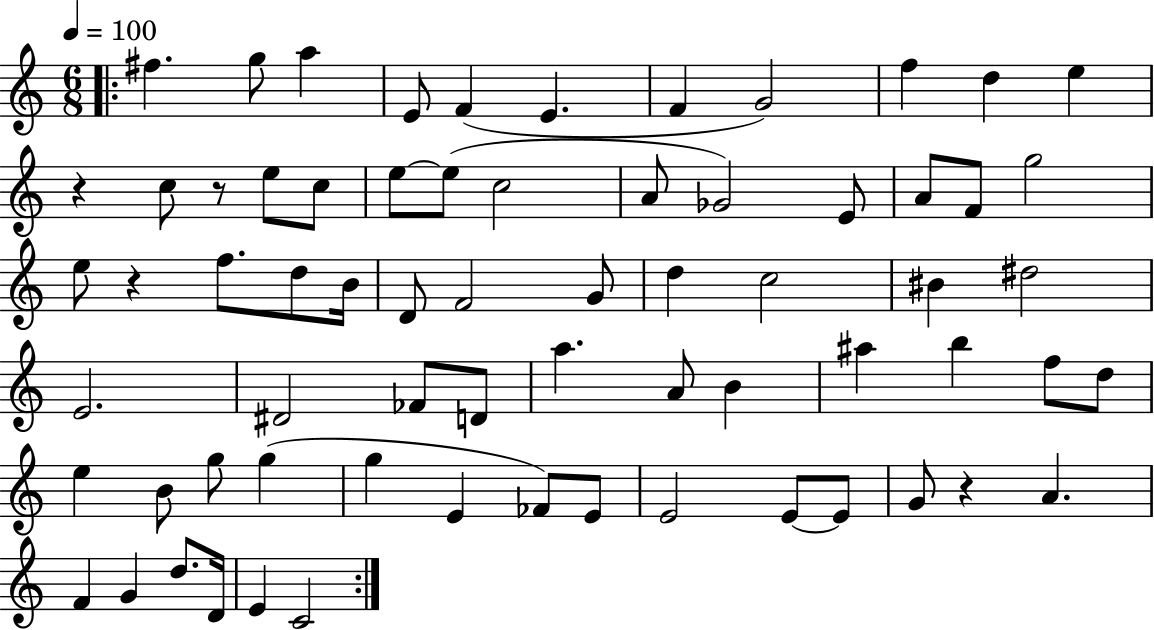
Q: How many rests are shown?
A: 4